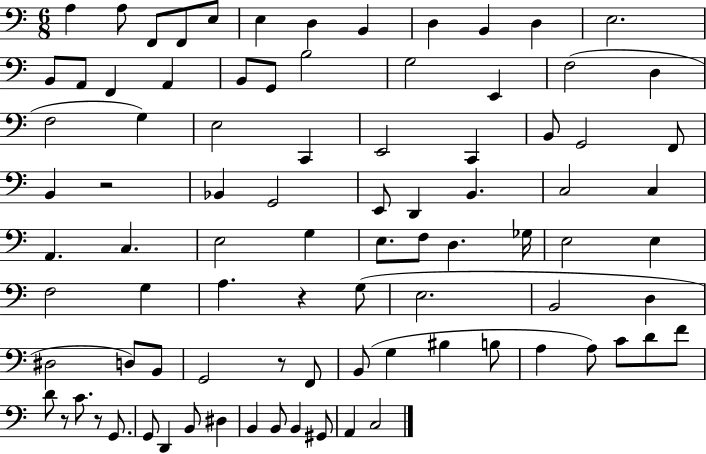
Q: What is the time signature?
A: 6/8